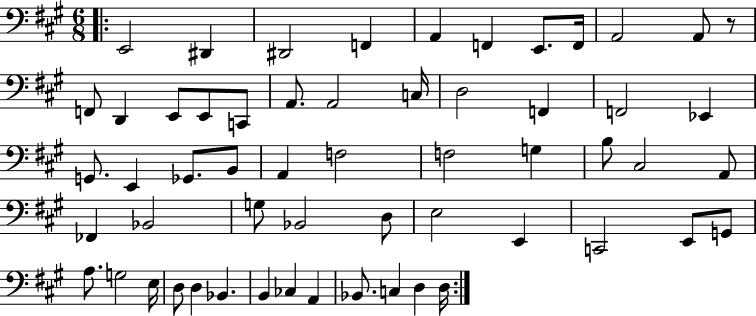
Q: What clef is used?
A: bass